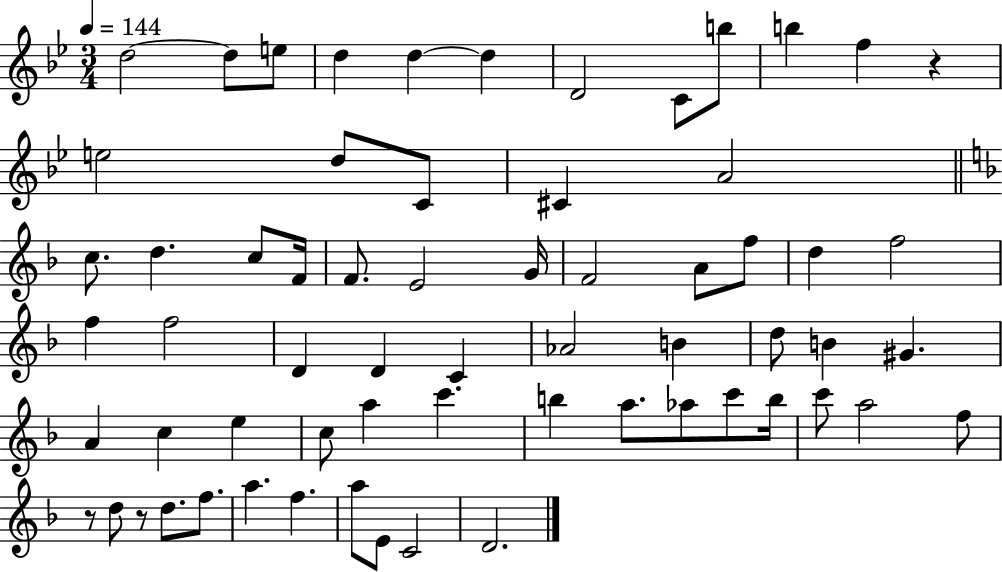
X:1
T:
M:3/4
L:1/8
Q:1/4=144
K:Bb
d4- d =e | d2 d2- d2 | D4 C =b | =b2 f2 z2 |
=e4 d C | ^C2 A4 ||
K:Dm
c3/2 d3 c F/2 | F3/2 E4 G/2 | F4 A f | d2 f4 |
f2 f4 | D2 D2 C2 | _A4 =B2 | d =B2 ^G3 |
A2 c2 e2 | c a2 c'3 | =b2 a3/2 _a c' =b/2 | c' a4 f |
z d z d3/2 f3/2 | a3 f3 | a E C4 | D6 |]